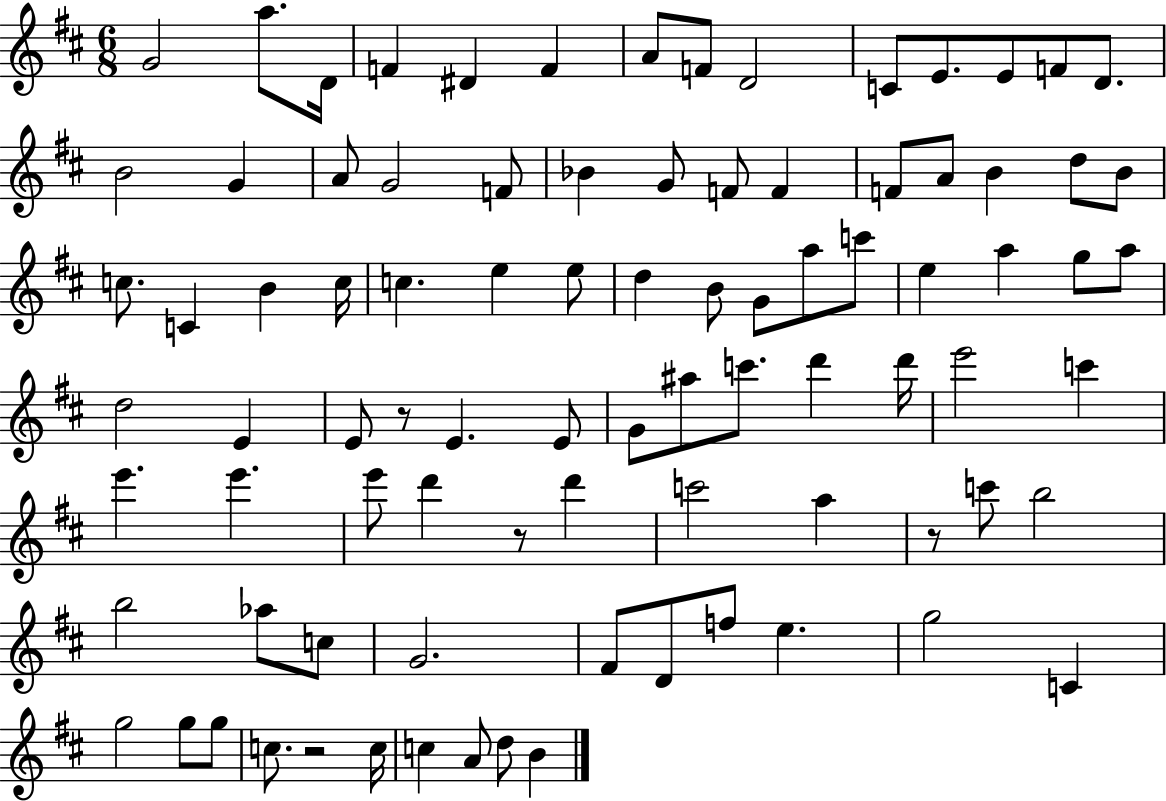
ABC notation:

X:1
T:
M:6/8
L:1/8
K:D
G4 a3/2 D/2 | =F2 ^D2 =F2 | A =F D4 | =C E3/2 E =F D3/2 |
B4 G2 | A G4 =F | _B2 G =F =F2 | =F A B2 d B |
=c3/2 =C2 B2 =c/2 | =c3 e2 e | d2 B G a =c' | e2 a2 g a |
d4 E2 | E z E3 E | G ^a =c'3/2 d'2 d'/2 | e'4 =c'2 |
e'3 e'3 | e' d'2 z d'2 | =c'4 a2 | z =c' b4 |
b4 _a =c | G6 | F D =f e3 | g4 =C2 |
g4 g g | =c3/2 z4 =c/2 | =c2 A d B2 |]